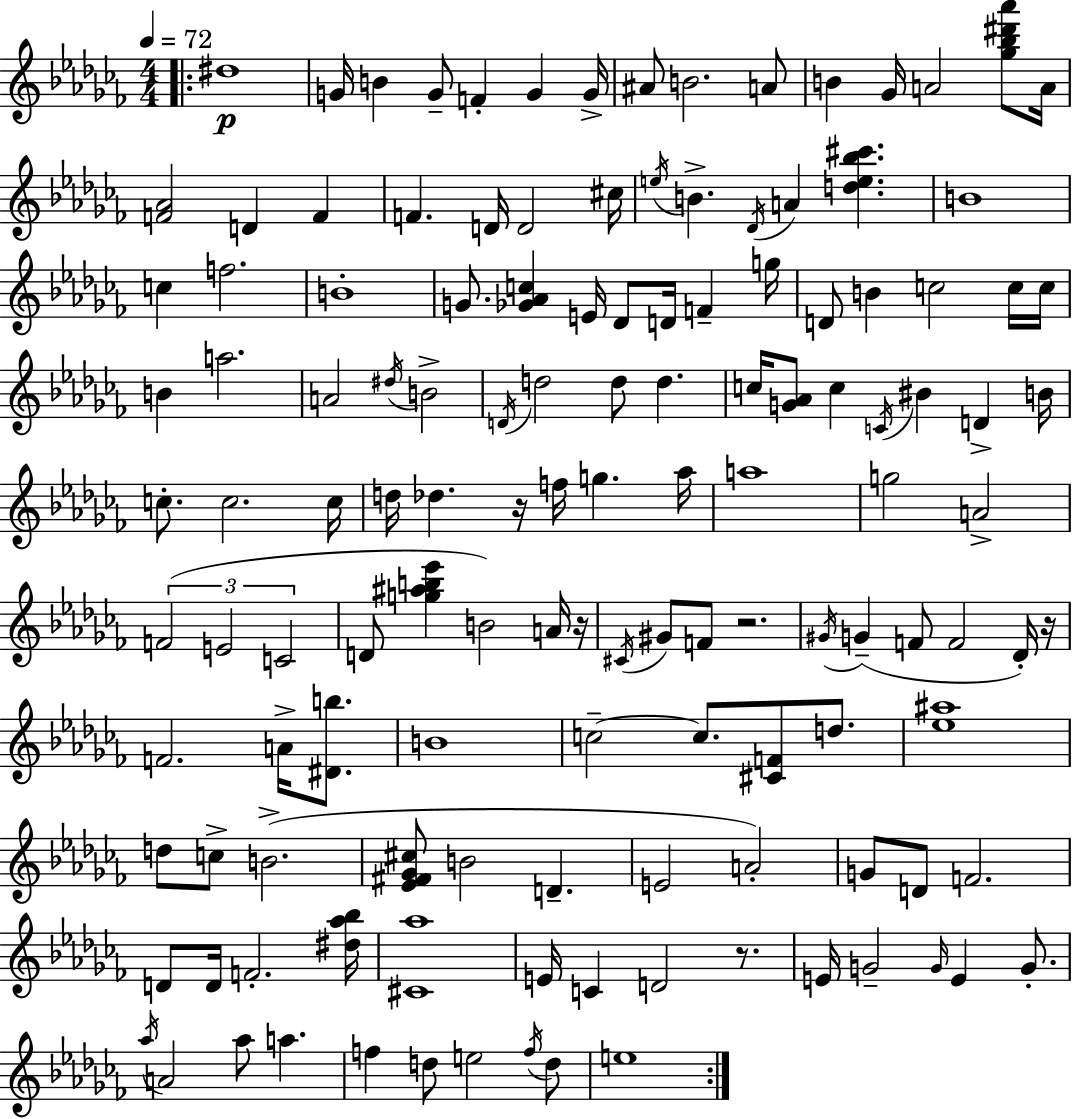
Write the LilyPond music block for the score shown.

{
  \clef treble
  \numericTimeSignature
  \time 4/4
  \key aes \minor
  \tempo 4 = 72
  \repeat volta 2 { \bar ".|:" dis''1\p | g'16 b'4 g'8-- f'4-. g'4 g'16-> | ais'8 b'2. a'8 | b'4 ges'16 a'2 <ges'' bes'' dis''' aes'''>8 a'16 | \break <f' aes'>2 d'4 f'4 | f'4. d'16 d'2 cis''16 | \acciaccatura { e''16 } b'4.-> \acciaccatura { des'16 } a'4 <d'' e'' bes'' cis'''>4. | b'1 | \break c''4 f''2. | b'1-. | g'8. <ges' aes' c''>4 e'16 des'8 d'16 f'4-- g''16 | d'8 b'4 c''2 c''16 c''16 | \break b'4 a''2. | a'2 \acciaccatura { dis''16 } b'2-> | \acciaccatura { d'16 } d''2 d''8 d''4. | c''16 <g' aes'>8 c''4 \acciaccatura { c'16 } bis'4 d'4-> b'16 | \break c''8.-. c''2. c''16 | d''16 des''4. r16 f''16 g''4. aes''16 | a''1 | g''2 a'2-> | \break \tuplet 3/2 { f'2( e'2 c'2 } | d'8 <g'' ais'' b'' ees'''>4 b'2) a'16 r16 | \acciaccatura { cis'16 } gis'8 f'8 r2. | \acciaccatura { gis'16 }( g'4-- f'8 f'2 des'16-.) r16 | \break f'2. a'16-> <dis' b''>8. | b'1 | c''2--~ c''8. <cis' f'>8 d''8. | <ees'' ais''>1 | \break d''8 c''8-> b'2.->( | <ees' fis' ges' cis''>8 b'2 d'4.-- | e'2 a'2-.) | g'8 d'8 f'2. | \break d'8 d'16 f'2.-. <dis'' aes'' bes''>16 | <cis' aes''>1 | e'16 c'4 d'2 r8. | e'16 g'2-- \grace { g'16 } e'4 g'8.-. | \break \acciaccatura { aes''16 } a'2 aes''8 a''4. | f''4 d''8 e''2 \acciaccatura { f''16 } d''8 | e''1 | }
}